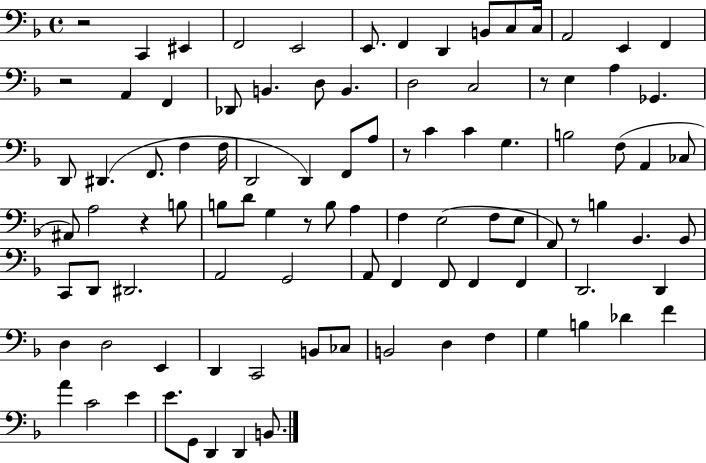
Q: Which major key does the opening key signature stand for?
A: F major